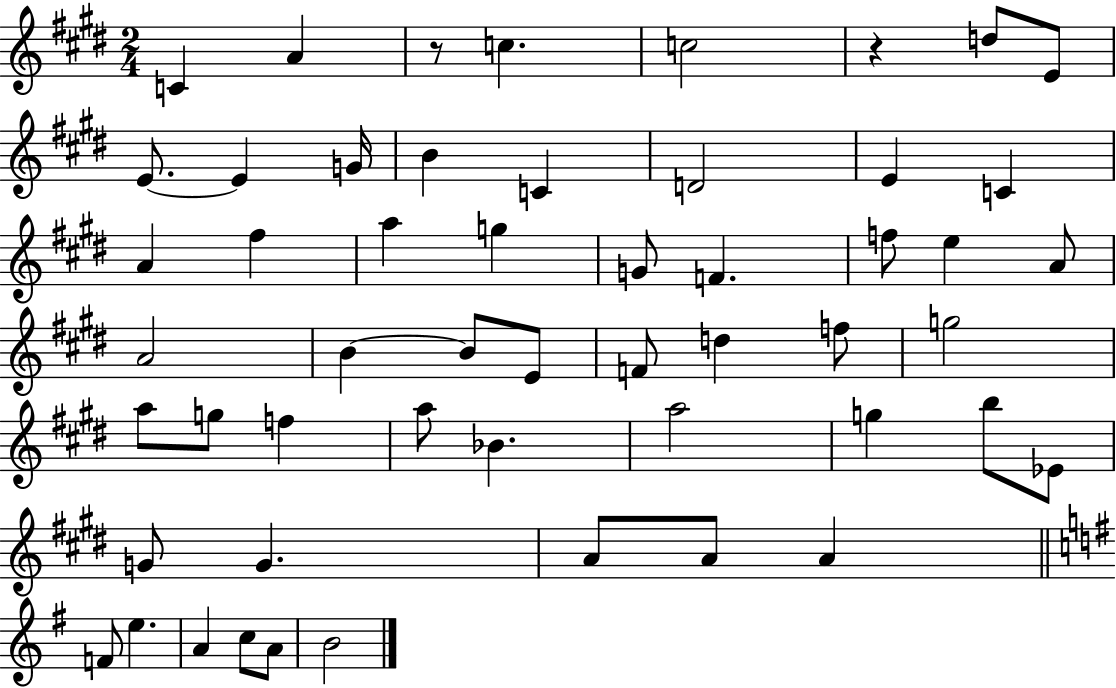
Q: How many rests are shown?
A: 2